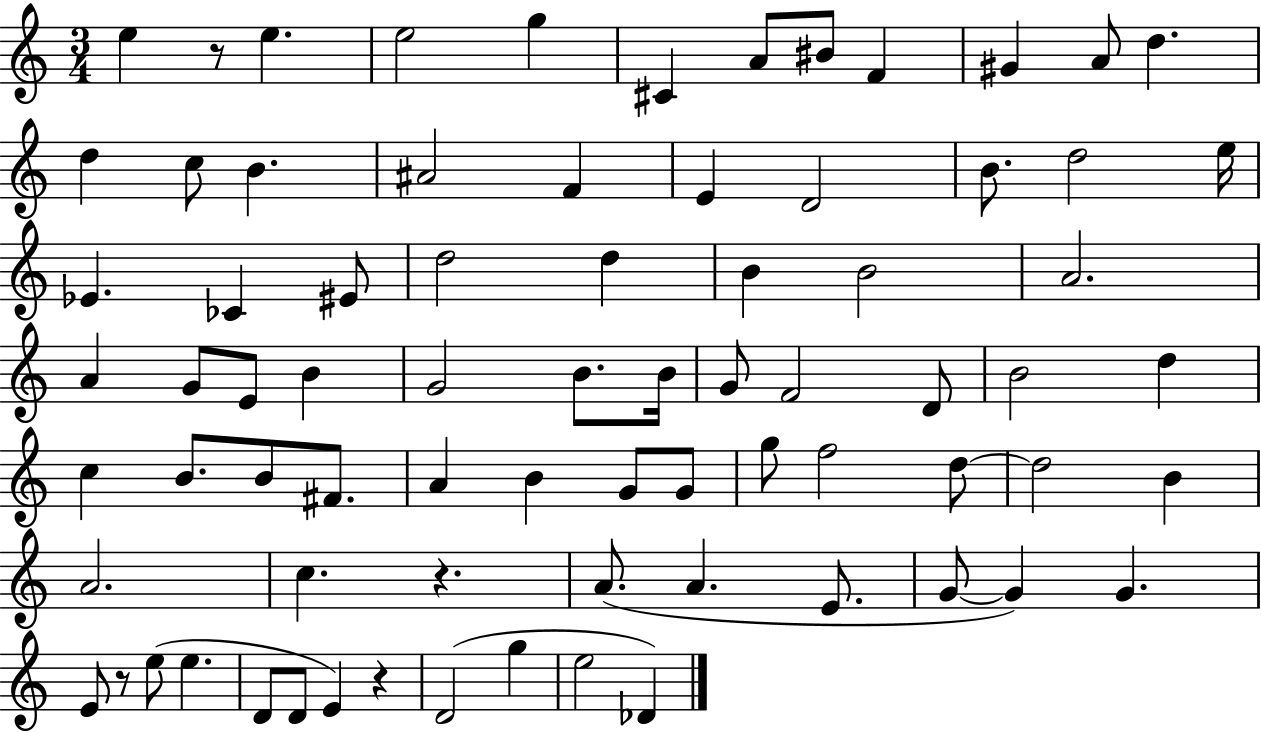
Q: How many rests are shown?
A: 4